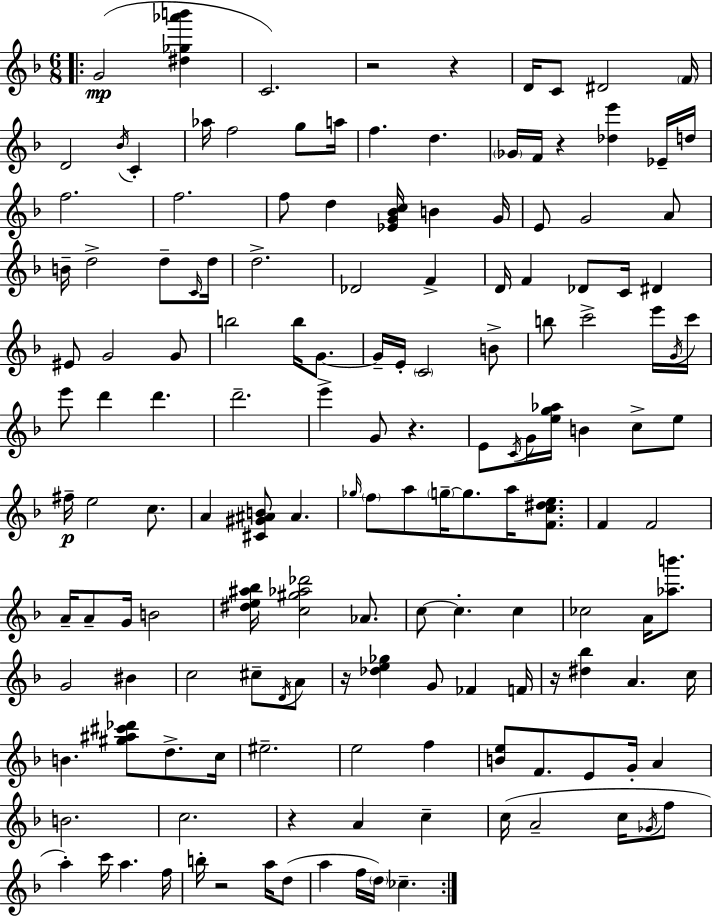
X:1
T:
M:6/8
L:1/8
K:F
|: (!mp!G4 [^d_g_a'=b']2 | C6) | z4 z2 | D/2 C ^D4 F/2 |
D4 {/B/2} .C2 | _a/2 f4 g =a/2 | f3 d3 | _G/2 F/2 z2 [_de']2 !tenuto!_E/2 =d/2 |
f6 | f6 | f d2 [_EGBc]/2 =B2 G/2 | E G4 A |
!tenuto!=B/2 !accent!d4 !tenuto!d {C/2} d/2 | !accent!d6 | _D4 !accent!F2 | D/2 F2 _D C/2 ^D2 |
^E G4 G | =b4 =b/2 G3/2- | !tenuto!G/2 .E/2 C4 !accent!=B | =b !accent!c'4 e'/2 {/G/2} c'/2 |
e' d'2 d'3 | !tenuto!d'6 | !accent!e'2 G z3 | E {/C/2} G/2 [eg_a]/2 =B2 !accent!c e |
!p!!tenuto!^f/2 e4 c3/2 | A2 [^C^G^A=B] ^A3 | {_g/2} f a !tenuto!=g/2- =g3/2 a/2 [Fc^de]3/2 | F2 F4 |
!tenuto!A/2 !tenuto!A G/2 =B4 | [^de^ab]/2 [c^g_a_d']4 _A3/2 | c- .c3 c2 | _c4 A/2 [_a=b']3/2 |
G4 ^B2 | c4 !tenuto!^c {/D/2} A | z/2 [_de_g]2 =G _F2 =F/2 | z/2 [^db]2 A3 c/2 |
=B3 [^g^a^c'_d'] !accent!=d3/2 =c/2 | !tenuto!^e6 | e4 f2 | [=Be] F3/2 E .G/2 A2 |
=B6 | c6 | z2 A2 !tenuto!c2 | (c/2 !tenuto!A4 c/2 {/_G/2} f |
.a2) c'/2 a3 f/2 | .=b/2 z4 a/2 (d | a2 f/2 d/2) !tenuto!_c3 :|